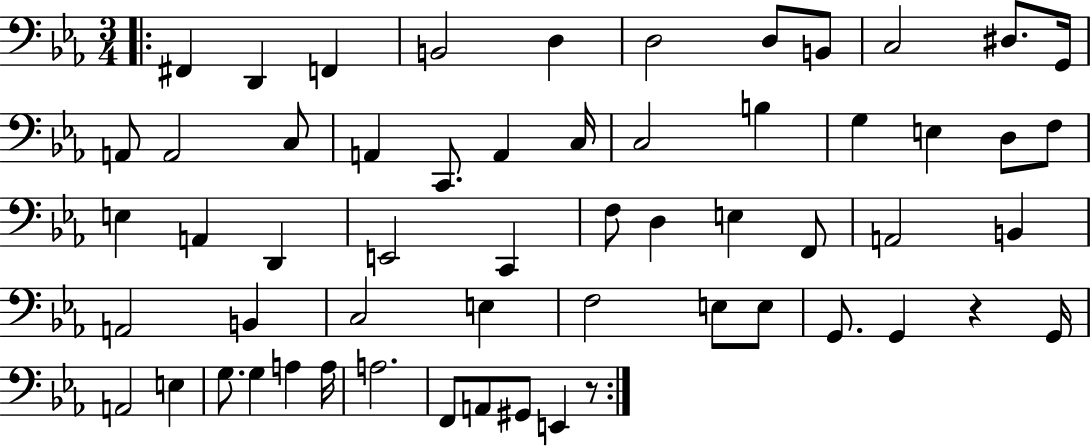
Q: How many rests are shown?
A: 2